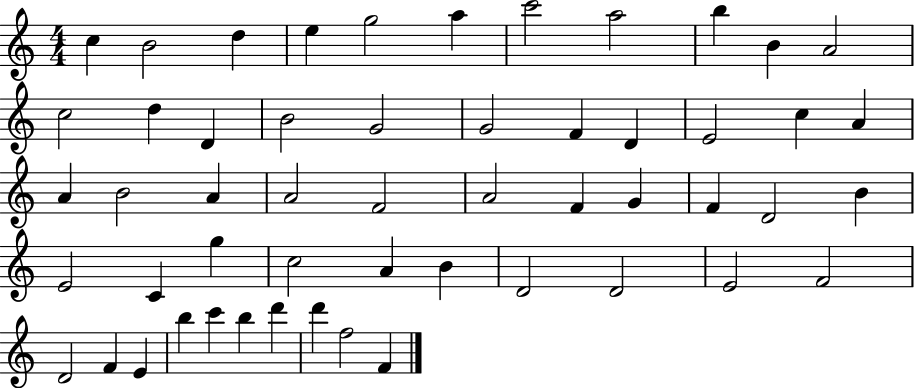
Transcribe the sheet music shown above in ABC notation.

X:1
T:
M:4/4
L:1/8
K:C
c2 B4 d2 | e2 g4 a2 | c'4 a4 | b2 B2 A4 |
c4 d2 D2 | B4 G4 | G4 F2 D2 | E4 c2 A2 |
A2 B4 A2 | A4 F4 | A4 F2 G2 | F2 D4 B2 |
E4 C2 g2 | c4 A2 B2 | D4 D4 | E4 F4 |
D4 F2 E2 | b2 c'2 b2 d'2 | d'2 f4 F2 |]